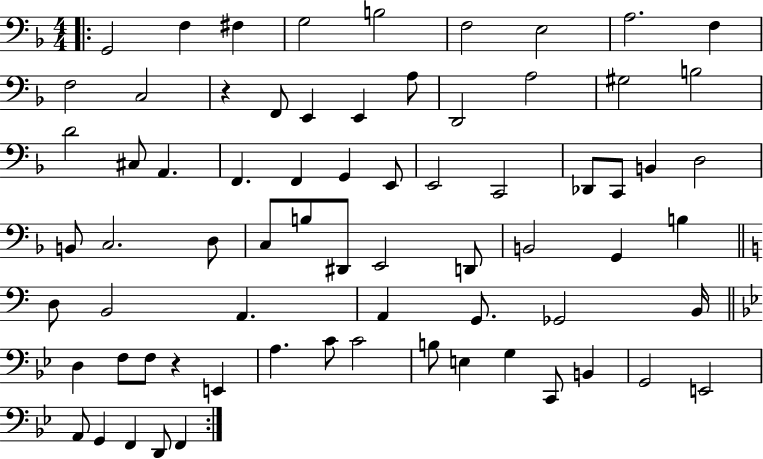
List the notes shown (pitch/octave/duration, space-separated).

G2/h F3/q F#3/q G3/h B3/h F3/h E3/h A3/h. F3/q F3/h C3/h R/q F2/e E2/q E2/q A3/e D2/h A3/h G#3/h B3/h D4/h C#3/e A2/q. F2/q. F2/q G2/q E2/e E2/h C2/h Db2/e C2/e B2/q D3/h B2/e C3/h. D3/e C3/e B3/e D#2/e E2/h D2/e B2/h G2/q B3/q D3/e B2/h A2/q. A2/q G2/e. Gb2/h B2/s D3/q F3/e F3/e R/q E2/q A3/q. C4/e C4/h B3/e E3/q G3/q C2/e B2/q G2/h E2/h A2/e G2/q F2/q D2/e F2/q